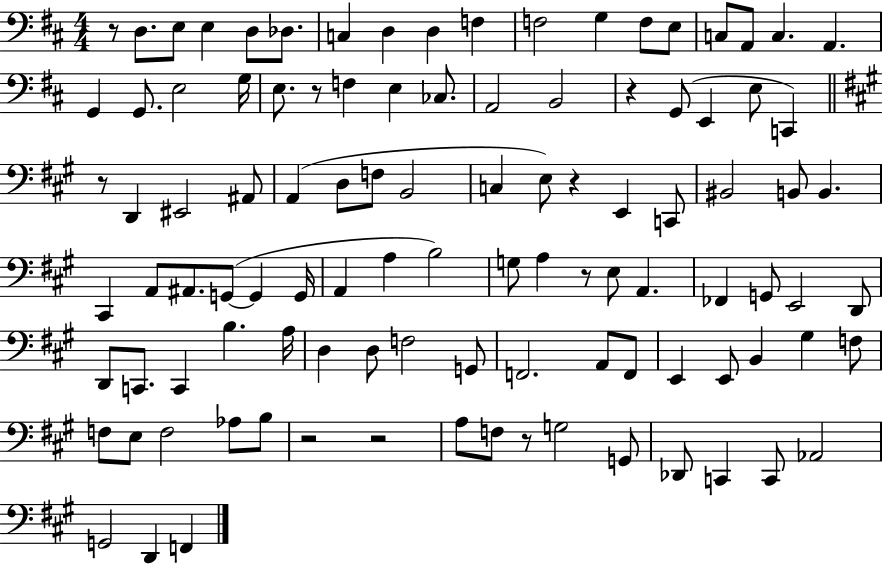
{
  \clef bass
  \numericTimeSignature
  \time 4/4
  \key d \major
  r8 d8. e8 e4 d8 des8. | c4 d4 d4 f4 | f2 g4 f8 e8 | c8 a,8 c4. a,4. | \break g,4 g,8. e2 g16 | e8. r8 f4 e4 ces8. | a,2 b,2 | r4 g,8( e,4 e8 c,4) | \break \bar "||" \break \key a \major r8 d,4 eis,2 ais,8 | a,4( d8 f8 b,2 | c4 e8) r4 e,4 c,8 | bis,2 b,8 b,4. | \break cis,4 a,8 ais,8. g,8~( g,4 g,16 | a,4 a4 b2) | g8 a4 r8 e8 a,4. | fes,4 g,8 e,2 d,8 | \break d,8 c,8. c,4 b4. a16 | d4 d8 f2 g,8 | f,2. a,8 f,8 | e,4 e,8 b,4 gis4 f8 | \break f8 e8 f2 aes8 b8 | r2 r2 | a8 f8 r8 g2 g,8 | des,8 c,4 c,8 aes,2 | \break g,2 d,4 f,4 | \bar "|."
}